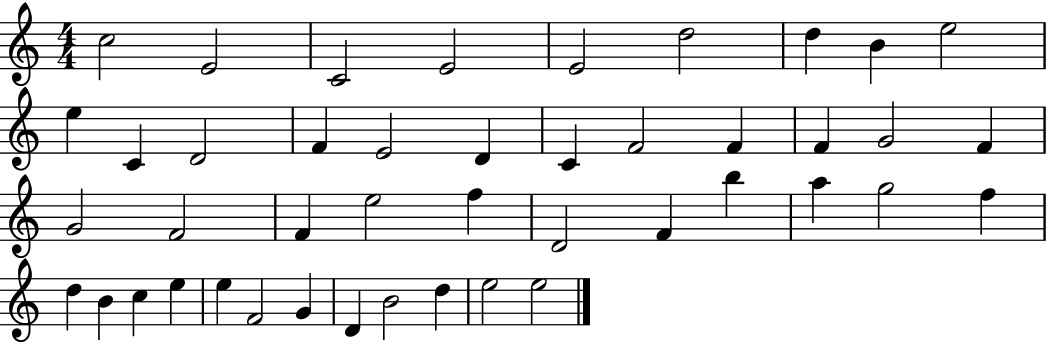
C5/h E4/h C4/h E4/h E4/h D5/h D5/q B4/q E5/h E5/q C4/q D4/h F4/q E4/h D4/q C4/q F4/h F4/q F4/q G4/h F4/q G4/h F4/h F4/q E5/h F5/q D4/h F4/q B5/q A5/q G5/h F5/q D5/q B4/q C5/q E5/q E5/q F4/h G4/q D4/q B4/h D5/q E5/h E5/h